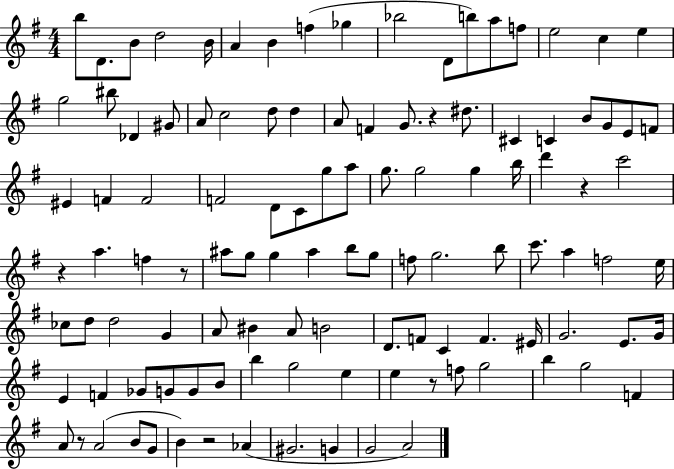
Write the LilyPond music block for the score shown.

{
  \clef treble
  \numericTimeSignature
  \time 4/4
  \key g \major
  b''8 d'8. b'8 d''2 b'16 | a'4 b'4 f''4( ges''4 | bes''2 d'8 b''8) a''8 f''8 | e''2 c''4 e''4 | \break g''2 bis''8 des'4 gis'8 | a'8 c''2 d''8 d''4 | a'8 f'4 g'8. r4 dis''8. | cis'4 c'4 b'8 g'8 e'8 f'8 | \break eis'4 f'4 f'2 | f'2 d'8 c'8 g''8 a''8 | g''8. g''2 g''4 b''16 | d'''4 r4 c'''2 | \break r4 a''4. f''4 r8 | ais''8 g''8 g''4 ais''4 b''8 g''8 | f''8 g''2. b''8 | c'''8. a''4 f''2 e''16 | \break ces''8 d''8 d''2 g'4 | a'8 bis'4 a'8 b'2 | d'8. f'8 c'4 f'4. eis'16 | g'2. e'8. g'16 | \break e'4 f'4 ges'8 g'8 g'8 b'8 | b''4 g''2 e''4 | e''4 r8 f''8 g''2 | b''4 g''2 f'4 | \break a'8 r8 a'2( b'8 g'8 | b'4) r2 aes'4( | gis'2. g'4 | g'2 a'2) | \break \bar "|."
}